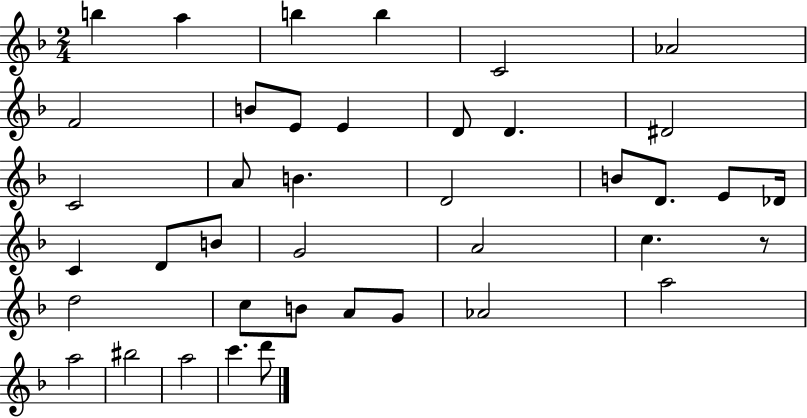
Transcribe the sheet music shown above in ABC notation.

X:1
T:
M:2/4
L:1/8
K:F
=b2 a2 | =b2 =b2 | C4 | _A4 |
F4 | =B E E2 | D D3 | ^D4 |
C4 | A =B3 | D4 | =B D3/2 E _D/2 |
C2 D =B | G4 | A4 | c3 z |
d4 | c =B A G | _A4 | a4 |
a4 | ^b4 | a4 | c'3 d' |]